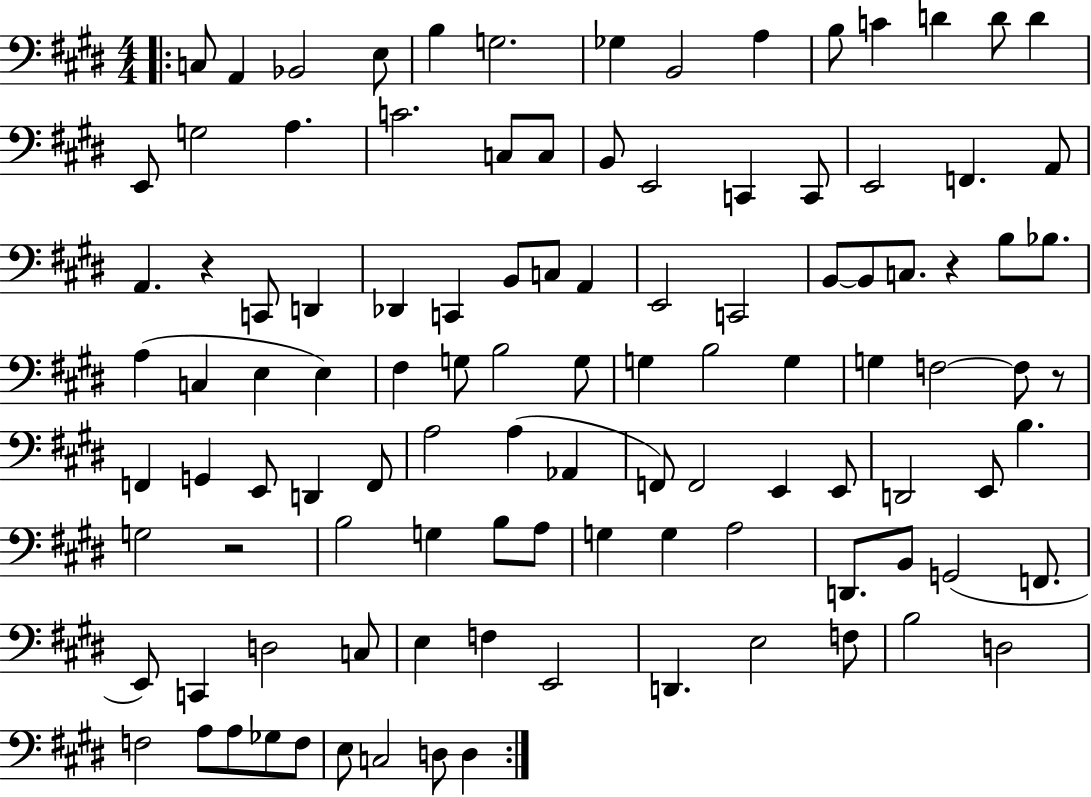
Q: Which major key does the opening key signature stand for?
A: E major